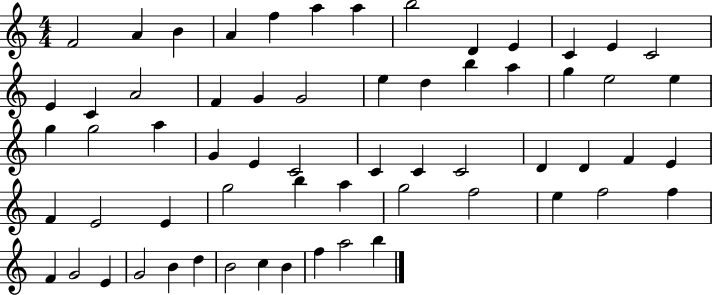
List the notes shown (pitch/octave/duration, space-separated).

F4/h A4/q B4/q A4/q F5/q A5/q A5/q B5/h D4/q E4/q C4/q E4/q C4/h E4/q C4/q A4/h F4/q G4/q G4/h E5/q D5/q B5/q A5/q G5/q E5/h E5/q G5/q G5/h A5/q G4/q E4/q C4/h C4/q C4/q C4/h D4/q D4/q F4/q E4/q F4/q E4/h E4/q G5/h B5/q A5/q G5/h F5/h E5/q F5/h F5/q F4/q G4/h E4/q G4/h B4/q D5/q B4/h C5/q B4/q F5/q A5/h B5/q